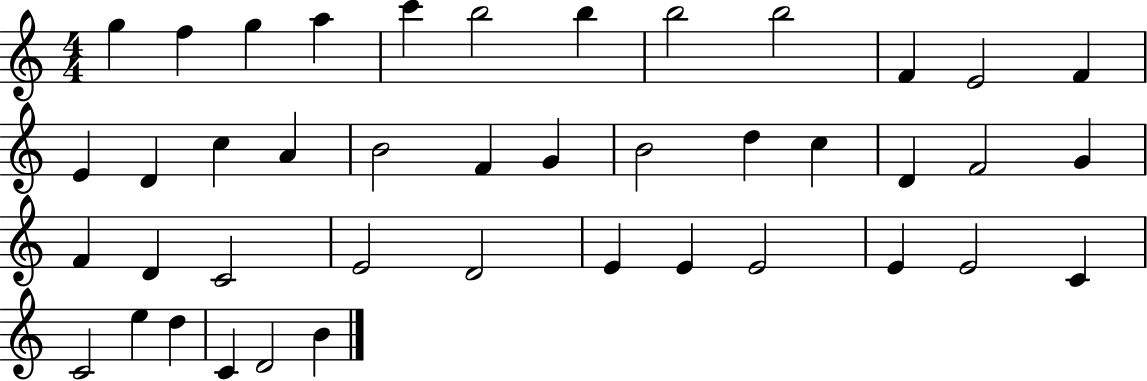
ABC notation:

X:1
T:
M:4/4
L:1/8
K:C
g2 f2 g2 a2 | c'2 b4 b2 | b4 b4 | F2 E4 F2 |
E2 D2 c2 A2 | B4 F2 G2 | B4 d2 c2 | D2 F4 G2 |
F2 D2 C4 | E4 D4 | E2 E2 E4 | E2 E4 C2 |
C4 e2 d2 | C2 D4 B2 |]